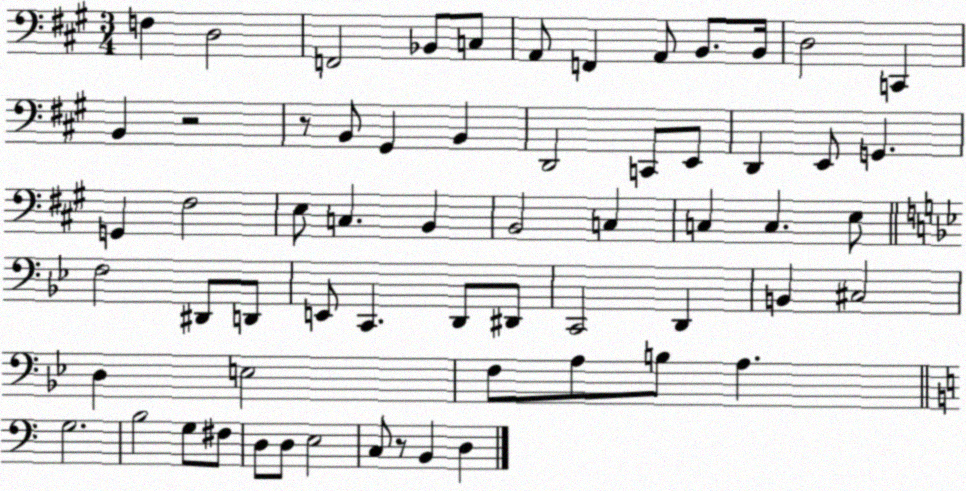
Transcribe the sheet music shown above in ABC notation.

X:1
T:
M:3/4
L:1/8
K:A clef=bass
=F,2 D,4 | =F,,4 _B,, =C, | A,, =F,,2 A,, B,,3/2 B,,/2 | D,4 =C,,2 |
B,,2 z4 | z B,, G,,2 B,,2 | D,,4 =C,, E,, | D,,2 E,, =G,,3 |
=G,,2 F,4 | E, =C,3 B,,2 | B,,4 =C,2 | =C,2 =C,3 E, ||
K:Bb clef=bass
F,4 ^D,, =D,, | =E,, C,,3 D,, ^D,, | C,,4 D,,2 | =B,,2 ^C,4 |
D,2 =E,4 | F, A, =B, A,3 ||
K:Am clef=bass
G,6 | B,4 G, ^F, | D, D, E,4 | C, z B,,2 D,2 |]